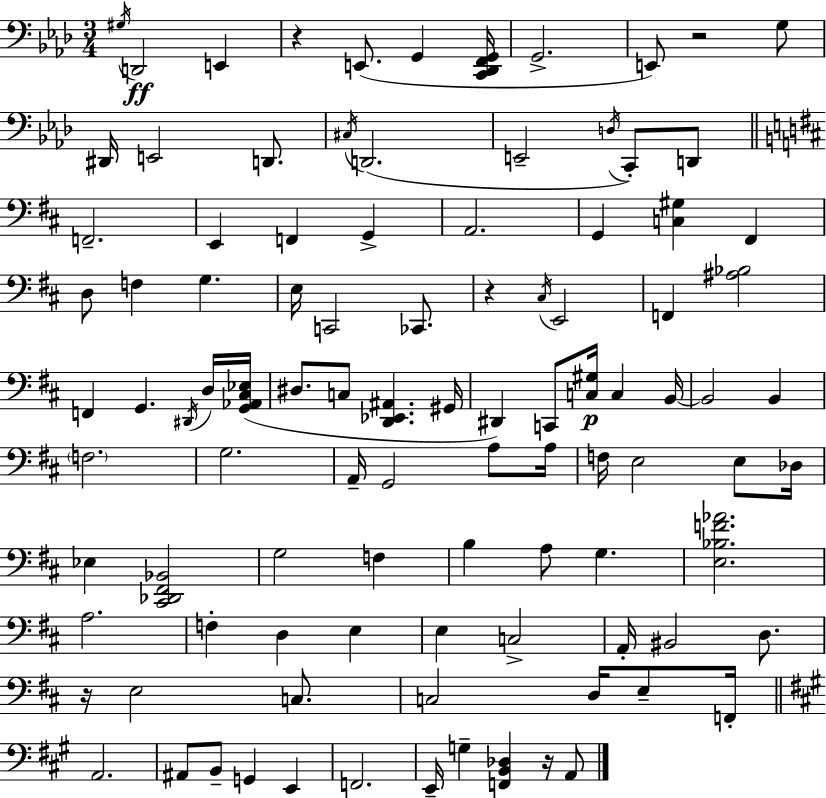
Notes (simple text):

{G#3/s} D2/h E2/q R/q E2/e. G2/q [C2,Db2,F2,G2]/s G2/h. E2/e R/h G3/e D#2/s E2/h D2/e. {C#3/s} D2/h. E2/h {D3/s} C2/e D2/e F2/h. E2/q F2/q G2/q A2/h. G2/q [C3,G#3]/q F#2/q D3/e F3/q G3/q. E3/s C2/h Cb2/e. R/q {C#3/s} E2/h F2/q [A#3,Bb3]/h F2/q G2/q. {D#2/s} D3/s [G2,Ab2,C#3,Eb3]/s D#3/e. C3/e [D2,Eb2,A#2]/q. G#2/s D#2/q C2/e [C3,G#3]/s C3/q B2/s B2/h B2/q F3/h. G3/h. A2/s G2/h A3/e A3/s F3/s E3/h E3/e Db3/s Eb3/q [C#2,Db2,F#2,Bb2]/h G3/h F3/q B3/q A3/e G3/q. [E3,Bb3,F4,Ab4]/h. A3/h. F3/q D3/q E3/q E3/q C3/h A2/s B#2/h D3/e. R/s E3/h C3/e. C3/h D3/s E3/e F2/s A2/h. A#2/e B2/e G2/q E2/q F2/h. E2/s G3/q [F2,B2,Db3]/q R/s A2/e